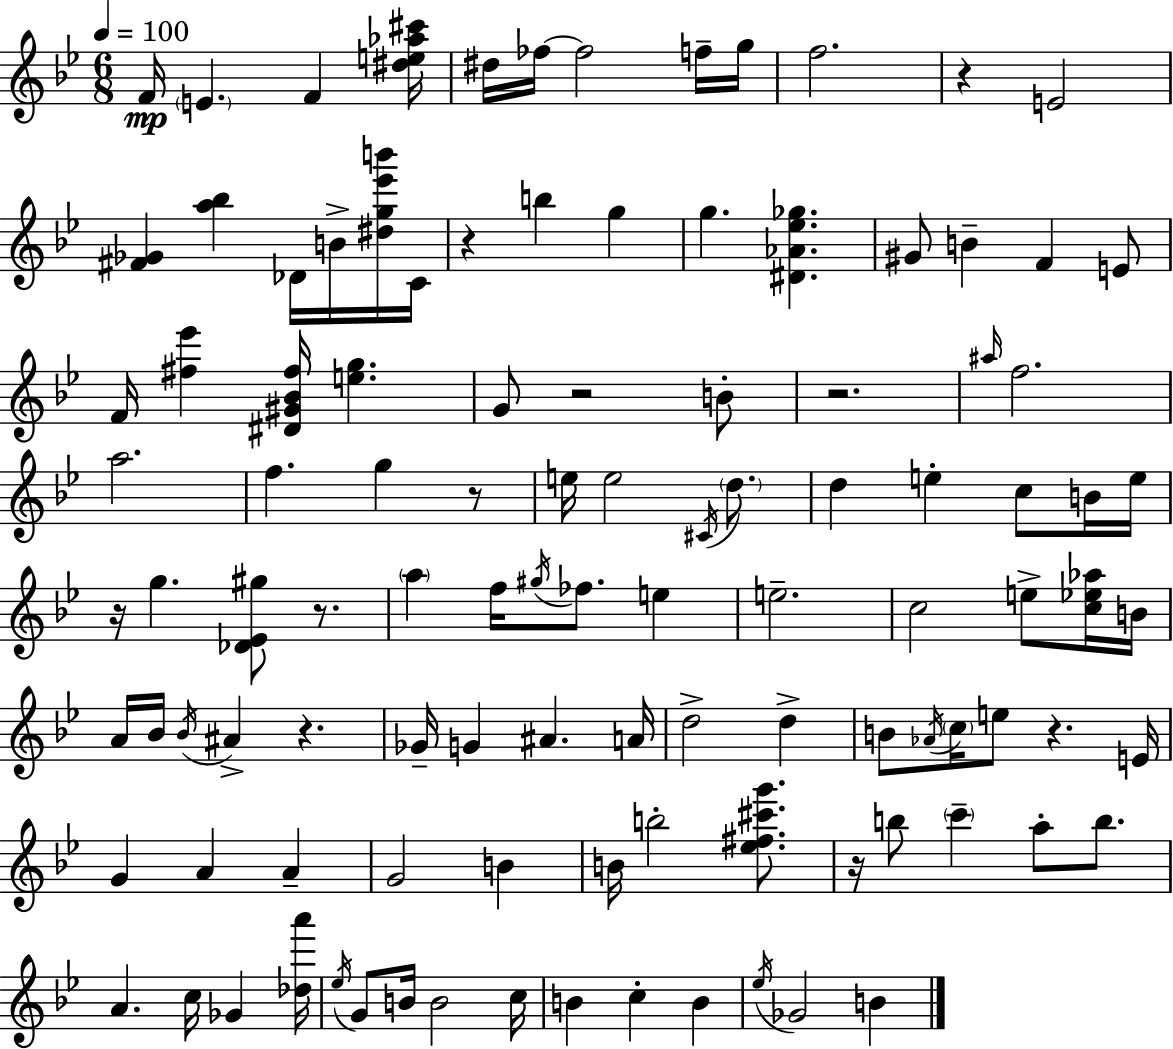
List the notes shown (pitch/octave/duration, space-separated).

F4/s E4/q. F4/q [D#5,E5,Ab5,C#6]/s D#5/s Fb5/s Fb5/h F5/s G5/s F5/h. R/q E4/h [F#4,Gb4]/q [A5,Bb5]/q Db4/s B4/s [D#5,G5,Eb6,B6]/s C4/s R/q B5/q G5/q G5/q. [D#4,Ab4,Eb5,Gb5]/q. G#4/e B4/q F4/q E4/e F4/s [F#5,Eb6]/q [D#4,G#4,Bb4,F#5]/s [E5,G5]/q. G4/e R/h B4/e R/h. {A#5/s} F5/h. A5/h. F5/q. G5/q R/e E5/s E5/h {C#4/s} D5/e. D5/q E5/q C5/e B4/s E5/s R/s G5/q. [Db4,Eb4,G#5]/e R/e. A5/q F5/s {G#5/s} Fb5/e. E5/q E5/h. C5/h E5/e [C5,Eb5,Ab5]/s B4/s A4/s Bb4/s {Bb4/s} A#4/q R/q. Gb4/s G4/q A#4/q. A4/s D5/h D5/q B4/e {Ab4/s} C5/s E5/e R/q. E4/s G4/q A4/q A4/q G4/h B4/q B4/s B5/h [Eb5,F#5,C#6,G6]/e. R/s B5/e C6/q A5/e B5/e. A4/q. C5/s Gb4/q [Db5,A6]/s {Eb5/s} G4/e B4/s B4/h C5/s B4/q C5/q B4/q {Eb5/s} Gb4/h B4/q